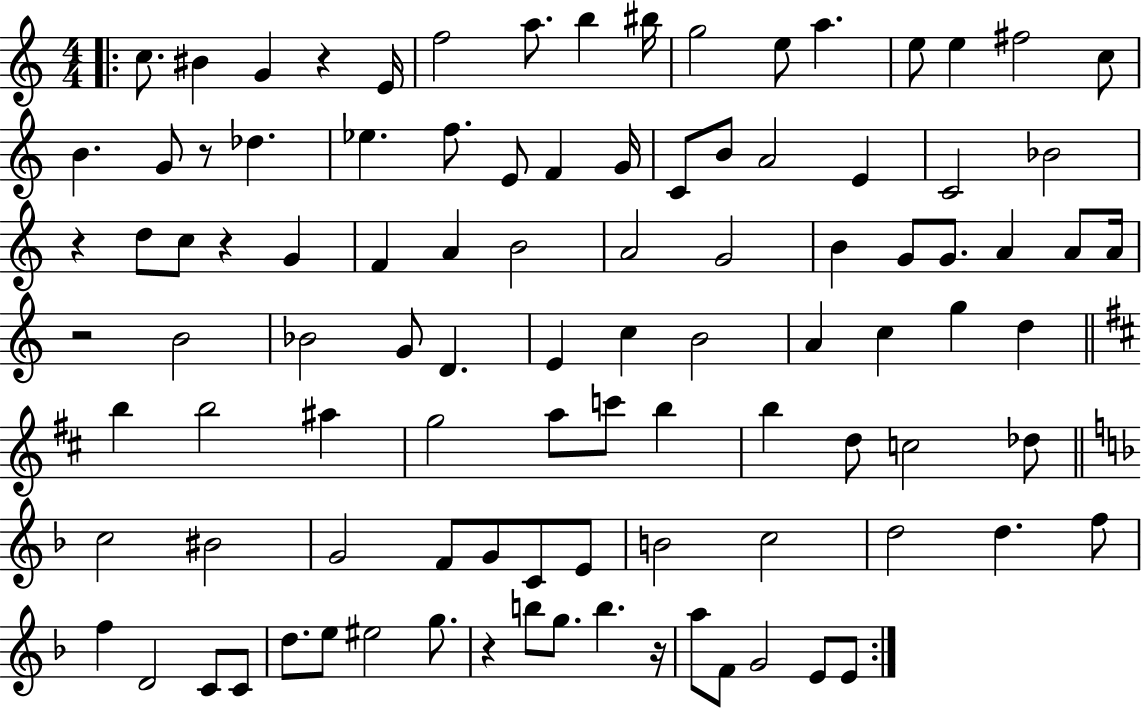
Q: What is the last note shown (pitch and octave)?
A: E4